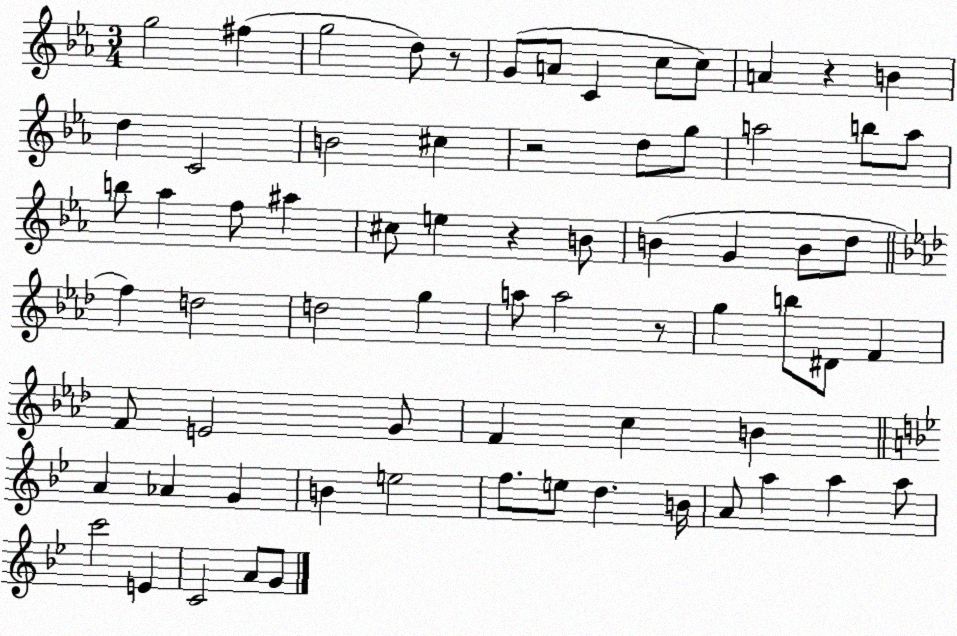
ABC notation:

X:1
T:
M:3/4
L:1/8
K:Eb
g4 (^f2 | g4 d) z | (G =A C2 c c) | =A2 z2 =B2 |
d2 C4 | =B4 ^c2 | z4 d g | =a4 =b =a |
=b a2 f ^a2 | ^c =e2 z2 =B | (=B2 G2 =B d ||
K:Fm
f2) =d4 | =d4 g2 | =a =a4 z | g2 =b ^D F2 |
F =E4 G | F2 c2 =B2 ||
K:Bb
A2 _A2 G2 | =B2 =e4 | f3/2 =e d3 =B/2 | A a2 a2 a |
c'4 =E2 | C4 A G |]